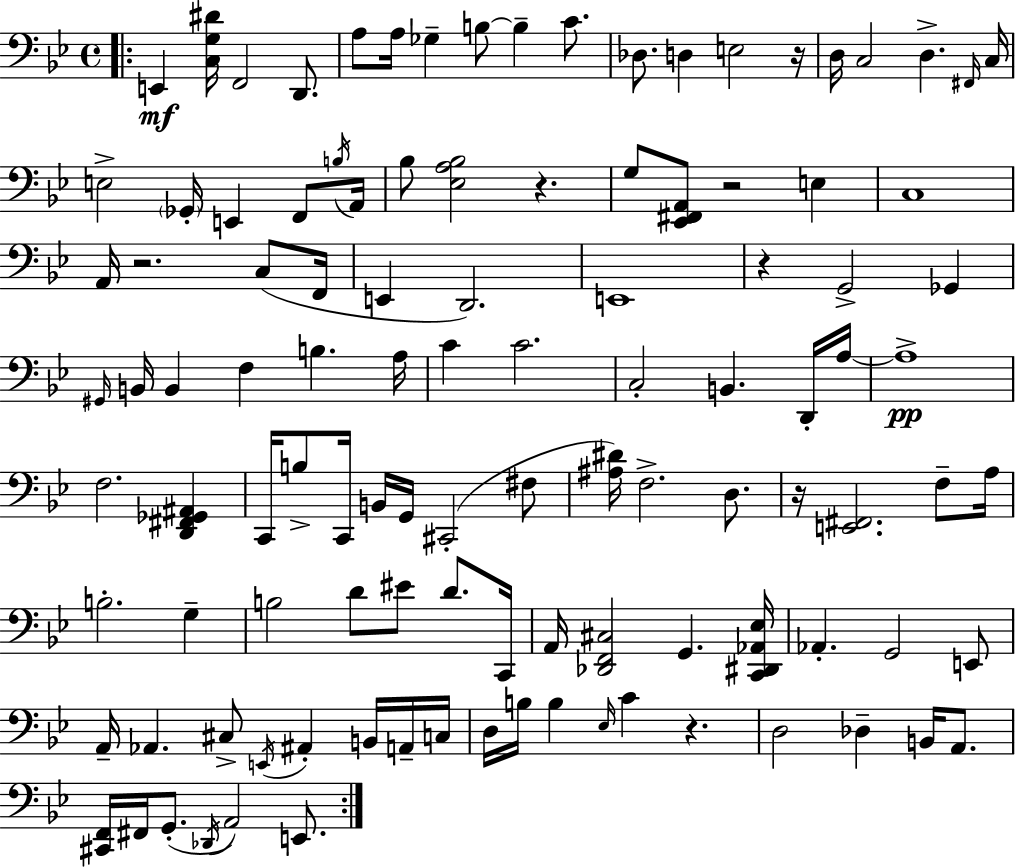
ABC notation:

X:1
T:
M:C
L:1/8
K:Gm clef=bass
|: !mf!=E,,2 [C,G,^D]/2 F,,4 =D,,3/2 | A, A,/2 !tenuto!_G,2 =B,- !tenuto!=B,2 C3/2 | _D,3/2 =D,2 =E,4 z/2 | D,/2 C,4 !accent!D,3 {^F,,/2} C,/2 |
!accent!=E,4 ._G,,/2 =E,,2 F,, {/=B,/2} A,,/2 | B, [E,A,B,]4 z3 | G, [E,,^F,,A,,] z4 =E,2 | C,8 |
A,,/2 z6 (C, F,,/2 | =E,,2 D,,6) | =E,,8 | z2 !accent!G,,4 _G,,2 |
{^G,,/2} =B,,/2 =B,,2 F,2 =B,3 A,/2 | C2 C6 | .C,4 =B,,3 .D,,/2 A,/2- | !pp!!accent!A,8 |
F,6 [D,,^F,,_G,,^A,,]2 | C,,/2 !accent!=B, C,,/2 =B,,/2 G,,/2 (.^C,,4 ^F, | [^A,^D]/2) !accent!F,6 =D,3/2 | z/2 [=E,,^F,,]6 !tenuto!=F, A,/2 |
.=B,6 !tenuto!G,2 | =B,4 D ^E D3/2 C,,/2 | A,,/2 [_D,,F,,^C,]4 G,,3 [=C,,^D,,_A,,E,]/2 | ._A,,3 G,,4 =E,, |
!tenuto!A,,/2 _A,,3 !accent!^C, {/=E,,/2} .^A,,2 =B,,/2 !tenuto!=A,,/2 =C,/2 | D,/2 =B,/2 =B,2 {E,/2} C2 z3 | D,4 !tenuto!_D,2 =B,,/2 A,,3/2 | [^C,,F,,]/2 ^F,,/2 (.G,,3/2 {/_D,,/2} A,,4) =E,,3/2 :|